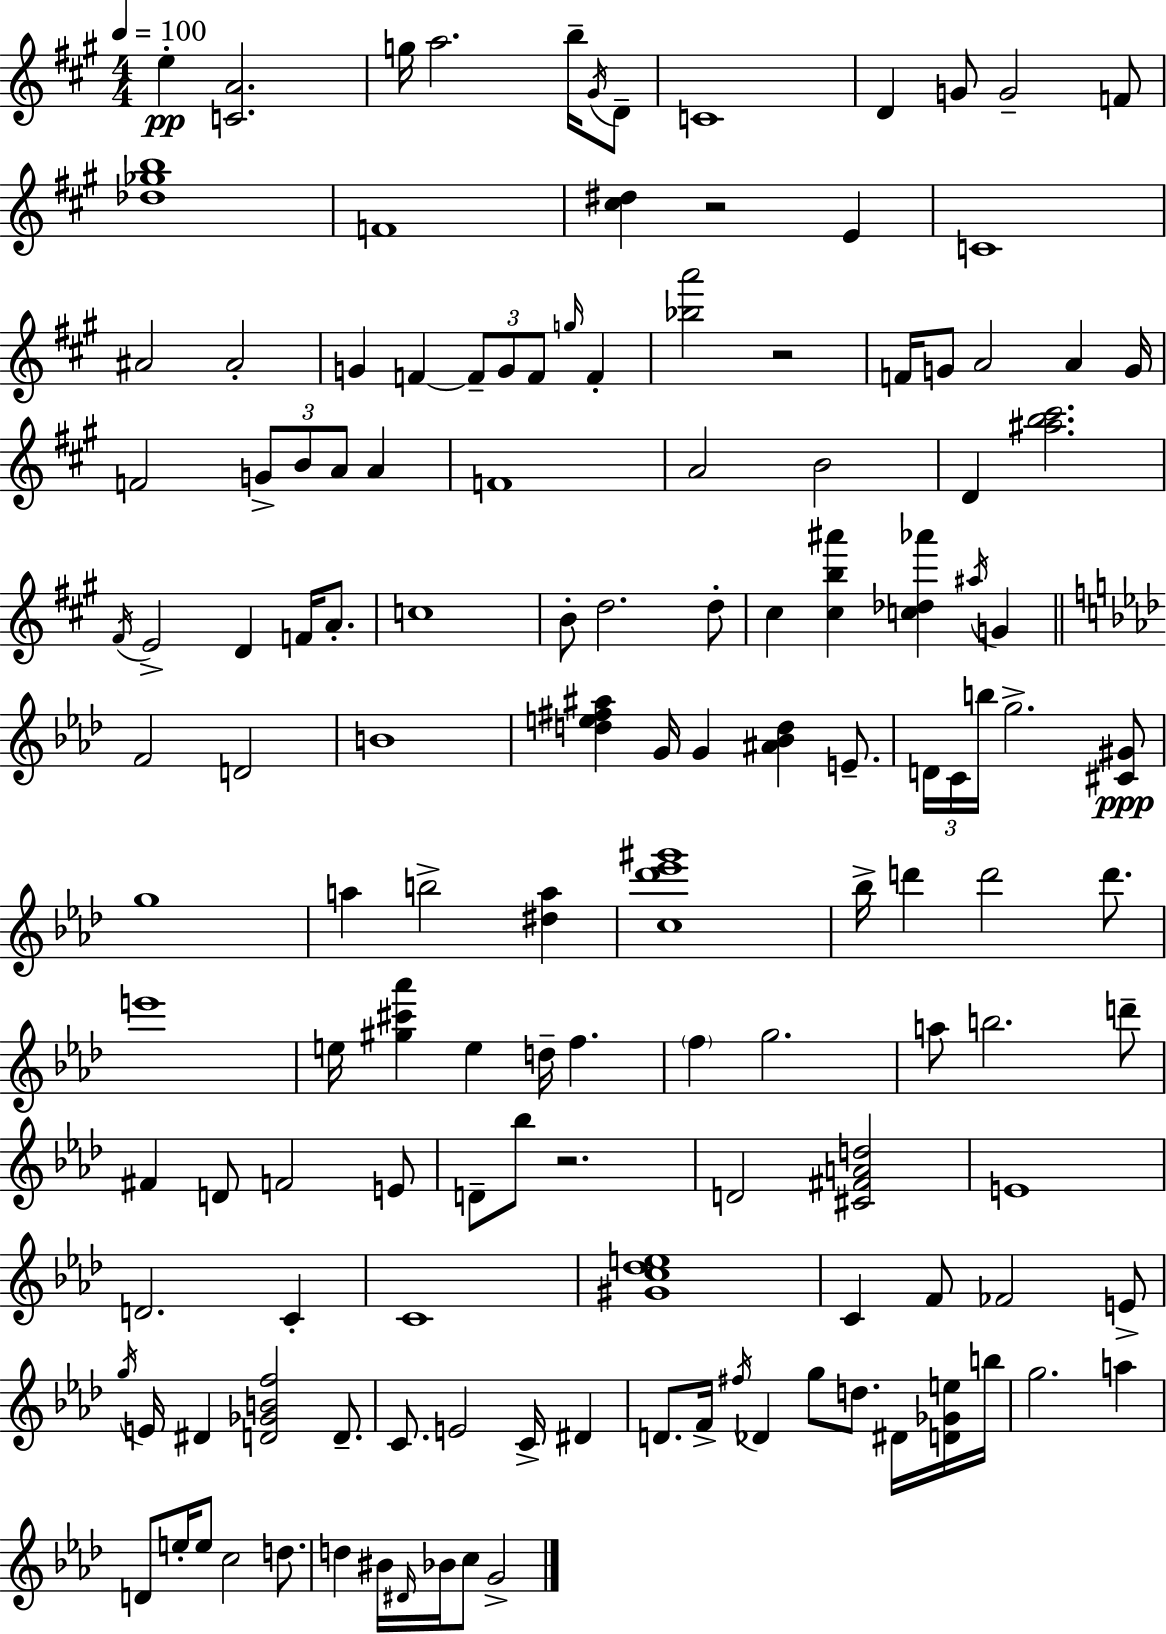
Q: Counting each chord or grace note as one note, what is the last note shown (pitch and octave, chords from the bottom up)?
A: G4